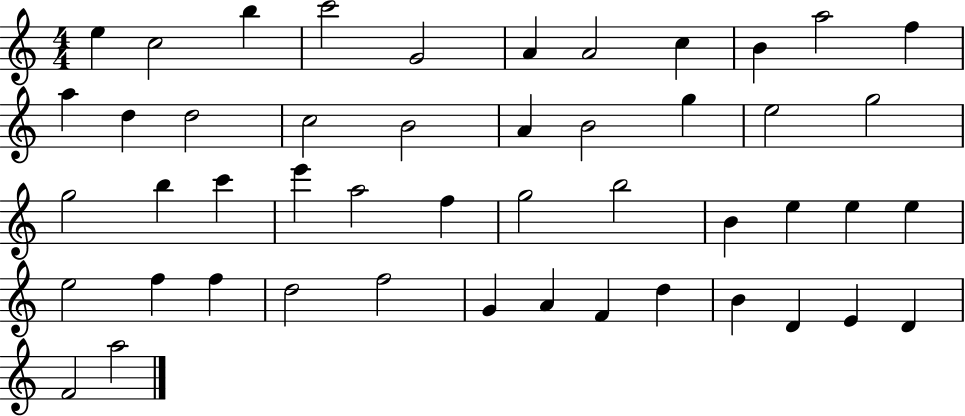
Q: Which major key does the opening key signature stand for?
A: C major